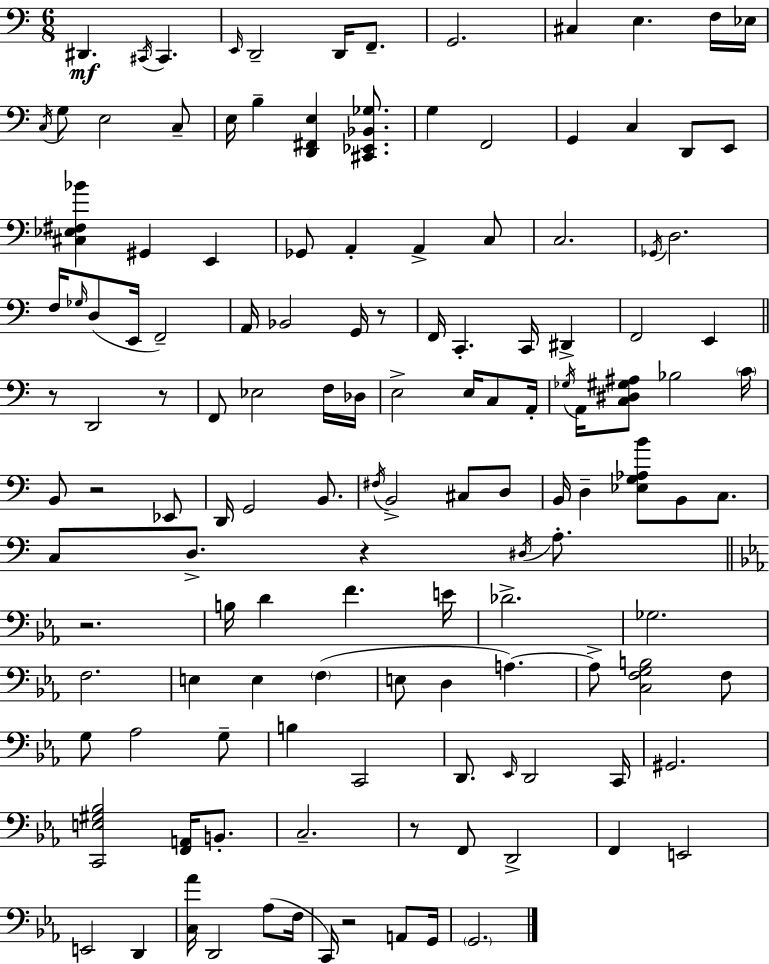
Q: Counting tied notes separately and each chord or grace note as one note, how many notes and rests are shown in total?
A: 134